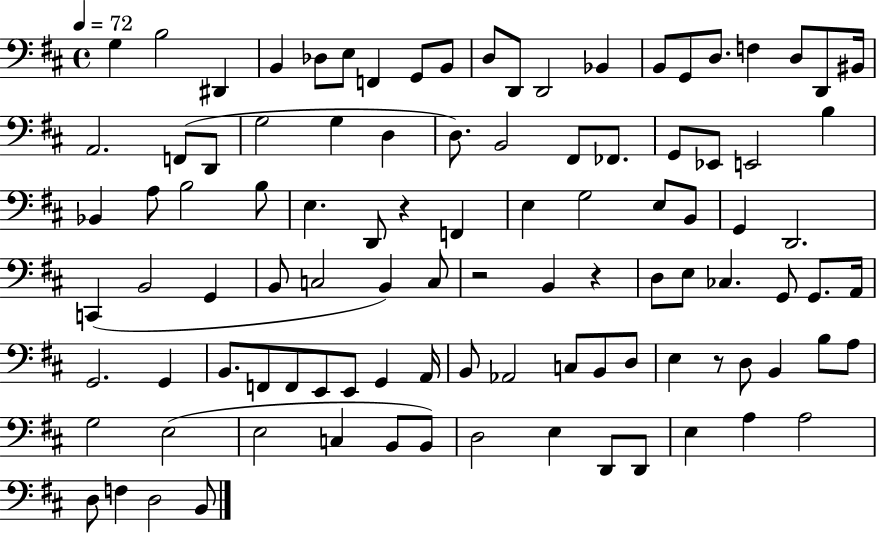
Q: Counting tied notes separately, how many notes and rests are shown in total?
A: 101